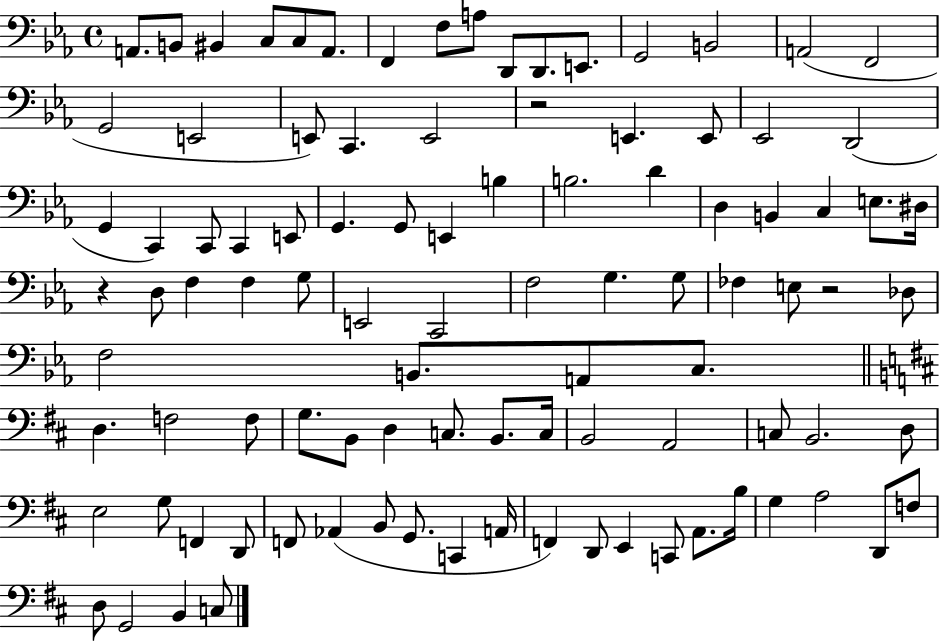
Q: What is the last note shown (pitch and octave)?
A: C3